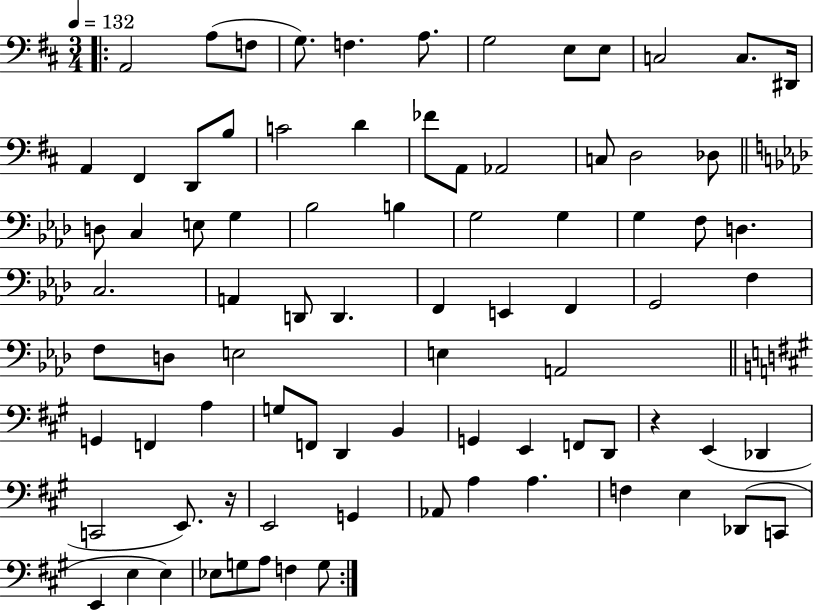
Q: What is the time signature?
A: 3/4